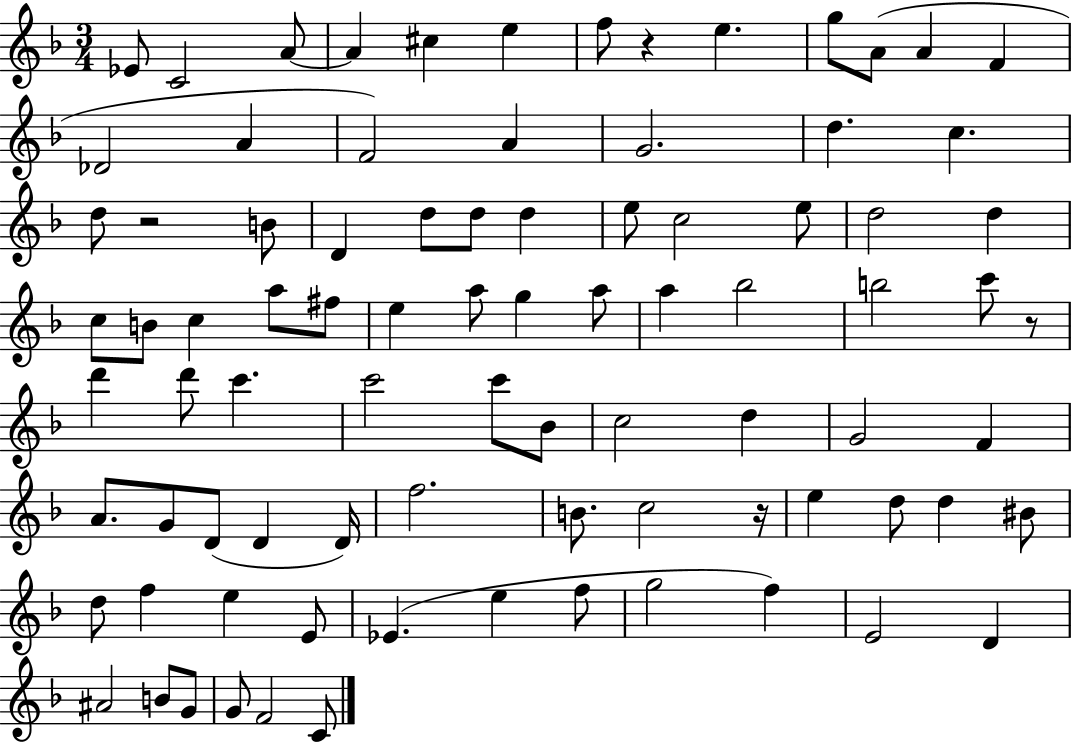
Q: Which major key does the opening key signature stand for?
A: F major